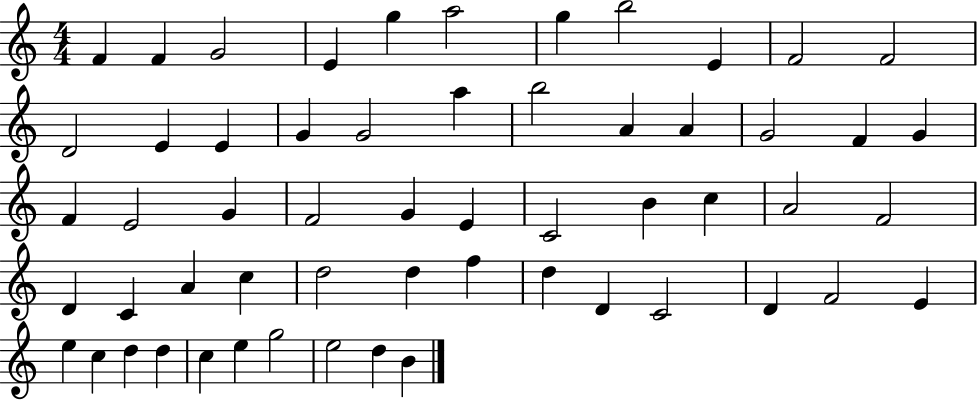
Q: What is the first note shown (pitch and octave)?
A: F4